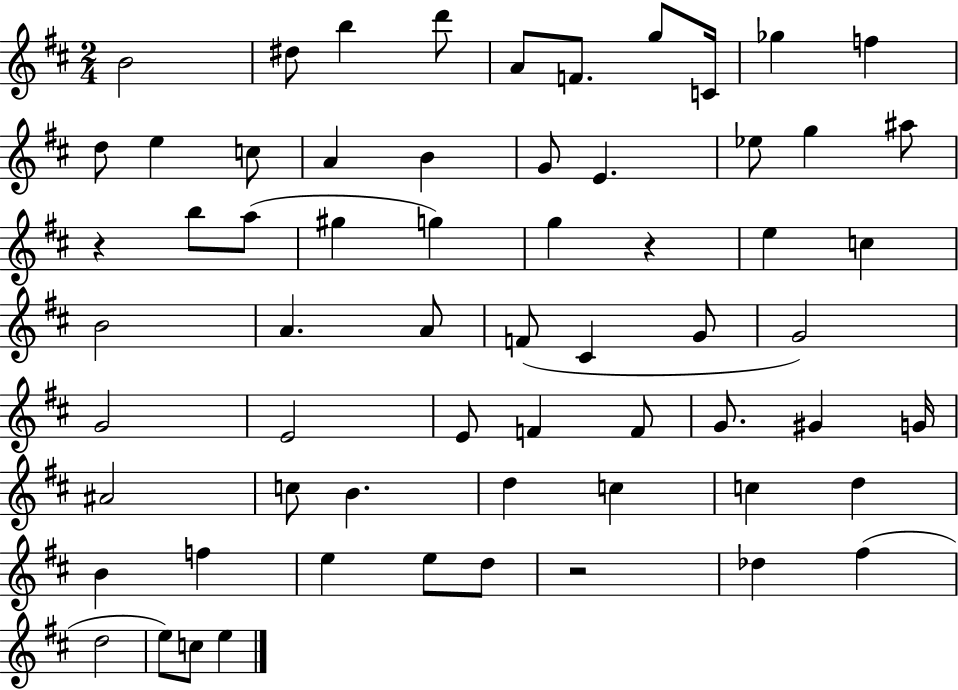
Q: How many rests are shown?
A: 3